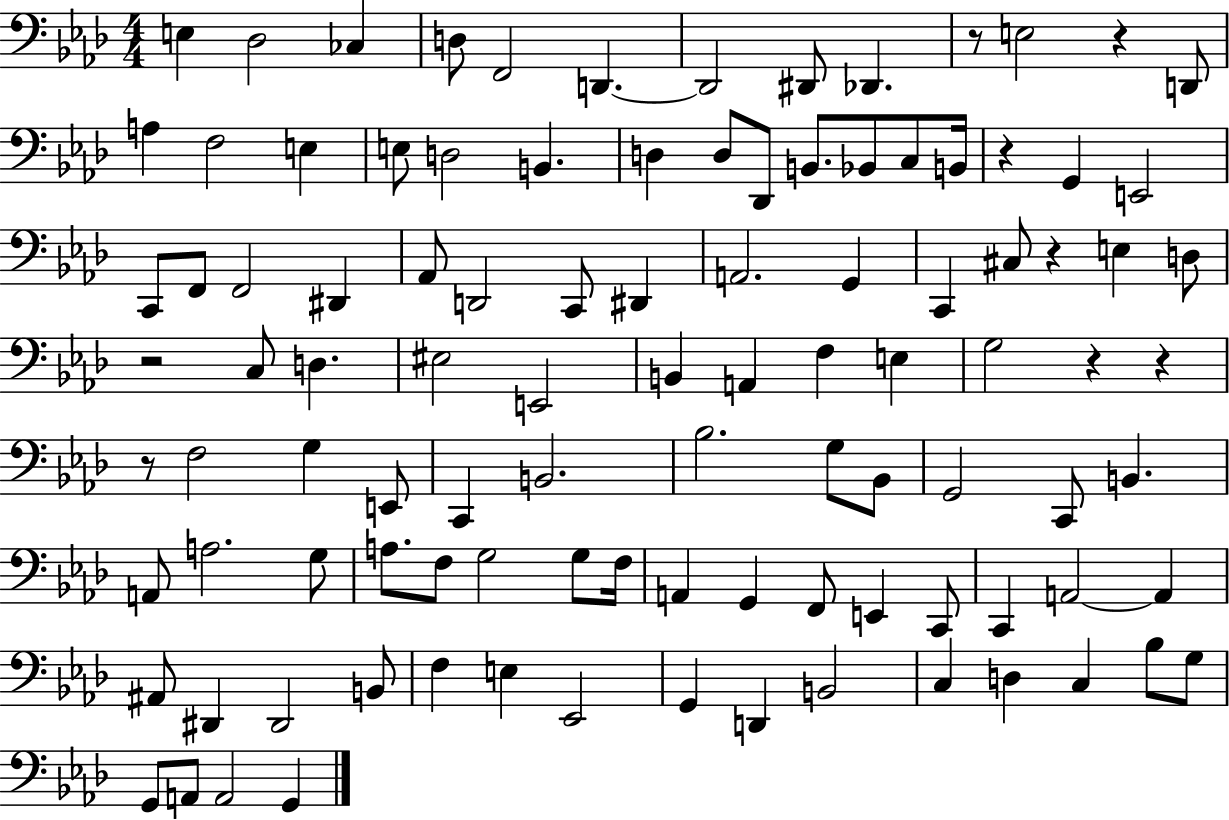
E3/q Db3/h Cb3/q D3/e F2/h D2/q. D2/h D#2/e Db2/q. R/e E3/h R/q D2/e A3/q F3/h E3/q E3/e D3/h B2/q. D3/q D3/e Db2/e B2/e. Bb2/e C3/e B2/s R/q G2/q E2/h C2/e F2/e F2/h D#2/q Ab2/e D2/h C2/e D#2/q A2/h. G2/q C2/q C#3/e R/q E3/q D3/e R/h C3/e D3/q. E#3/h E2/h B2/q A2/q F3/q E3/q G3/h R/q R/q R/e F3/h G3/q E2/e C2/q B2/h. Bb3/h. G3/e Bb2/e G2/h C2/e B2/q. A2/e A3/h. G3/e A3/e. F3/e G3/h G3/e F3/s A2/q G2/q F2/e E2/q C2/e C2/q A2/h A2/q A#2/e D#2/q D#2/h B2/e F3/q E3/q Eb2/h G2/q D2/q B2/h C3/q D3/q C3/q Bb3/e G3/e G2/e A2/e A2/h G2/q